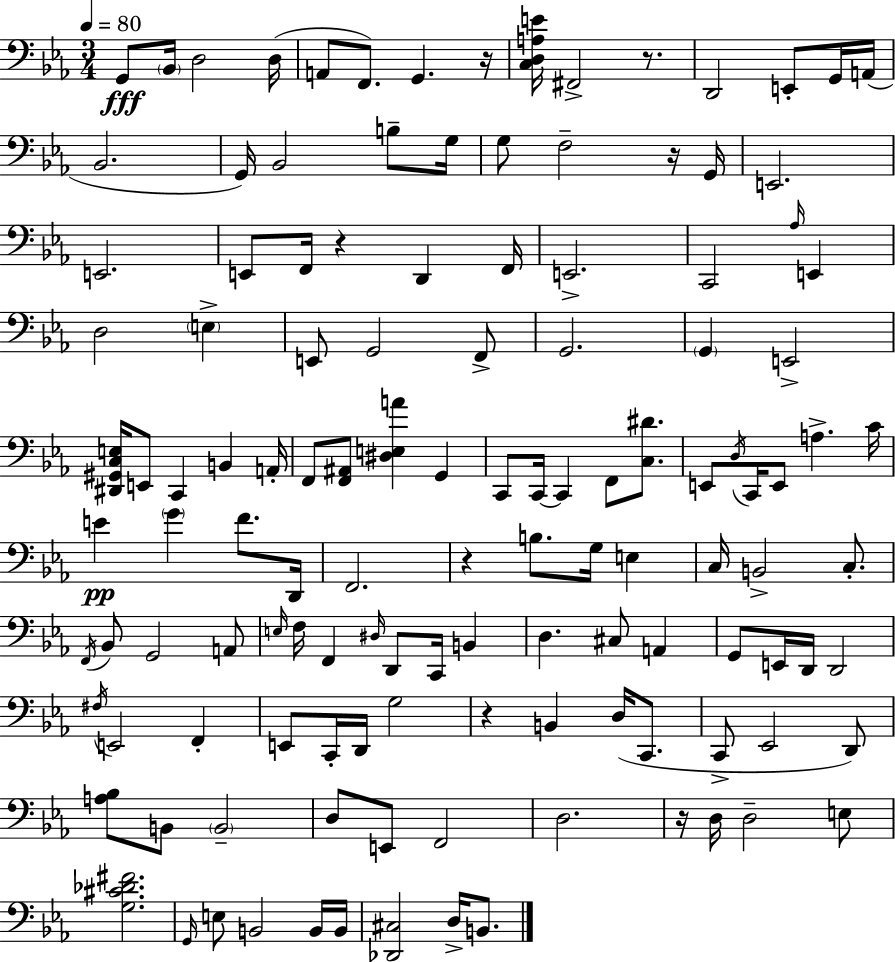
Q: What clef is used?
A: bass